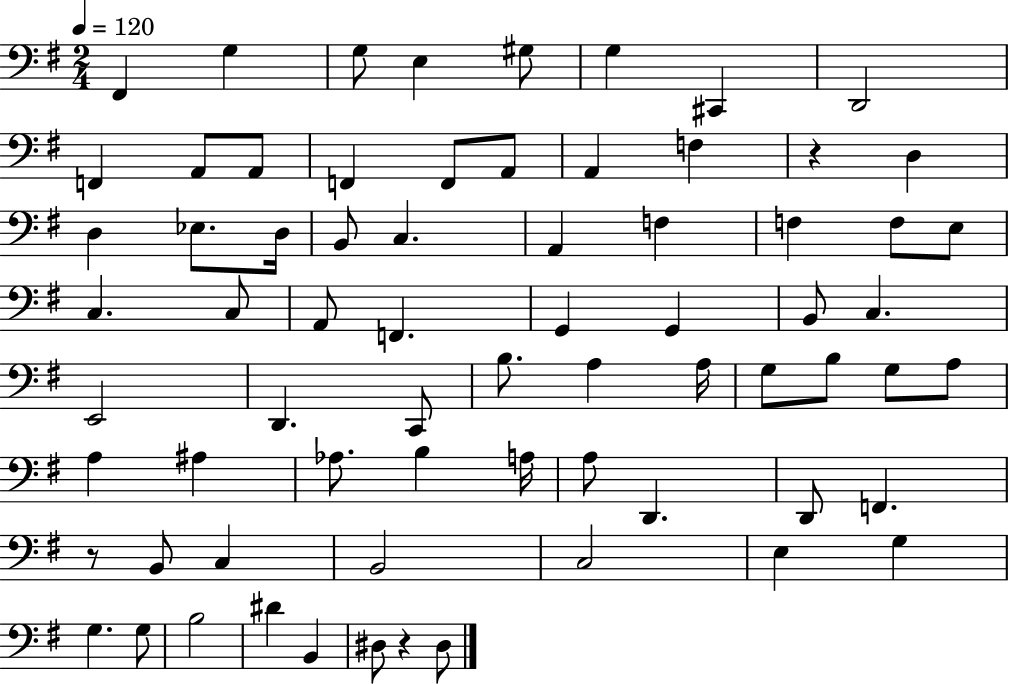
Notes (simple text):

F#2/q G3/q G3/e E3/q G#3/e G3/q C#2/q D2/h F2/q A2/e A2/e F2/q F2/e A2/e A2/q F3/q R/q D3/q D3/q Eb3/e. D3/s B2/e C3/q. A2/q F3/q F3/q F3/e E3/e C3/q. C3/e A2/e F2/q. G2/q G2/q B2/e C3/q. E2/h D2/q. C2/e B3/e. A3/q A3/s G3/e B3/e G3/e A3/e A3/q A#3/q Ab3/e. B3/q A3/s A3/e D2/q. D2/e F2/q. R/e B2/e C3/q B2/h C3/h E3/q G3/q G3/q. G3/e B3/h D#4/q B2/q D#3/e R/q D#3/e